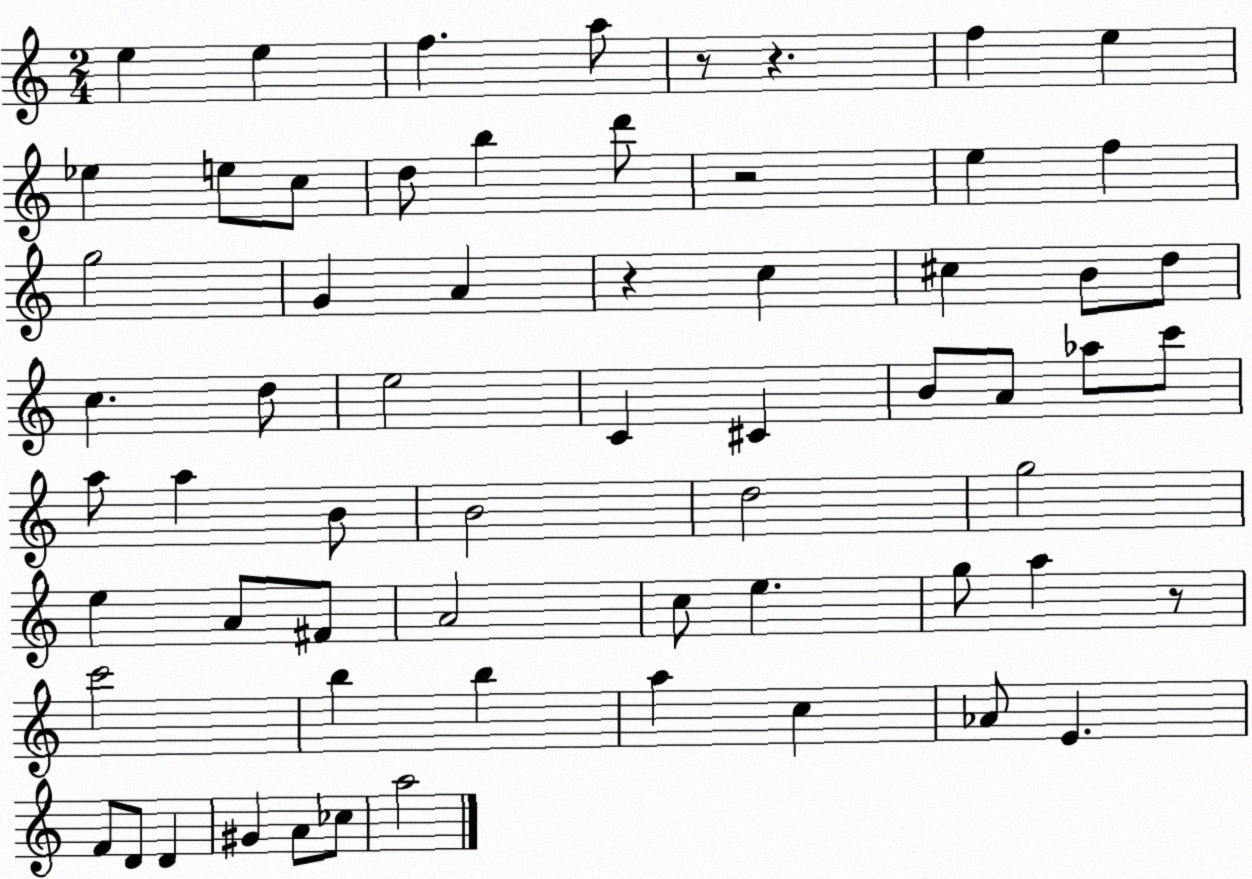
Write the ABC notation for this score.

X:1
T:
M:2/4
L:1/8
K:C
e2 e2 | f3 a | z z3 | f2 e2 |
_e2 =e c | d b2 d' | z4 | e2 f2 |
g4 | G2 A2 | z2 c2 | ^c2 B d |
c3 d | e4 | C2 ^C2 | B A _a c' |
a a2 B | B4 | d4 | g4 |
e2 A ^F | A4 | c e3 | g a2 z |
c'4 | b2 b2 | a2 c2 | _A E3 |
F D D2 | ^G2 A _c | a4 |]